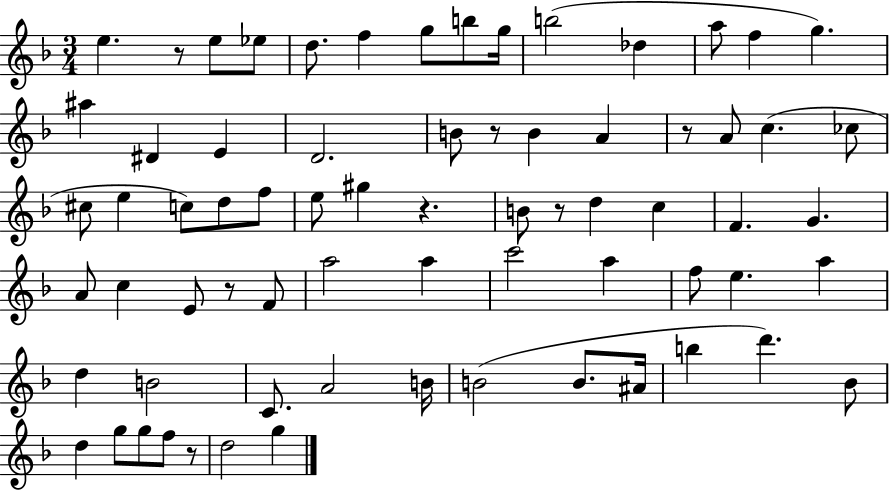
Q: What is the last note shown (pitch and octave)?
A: G5